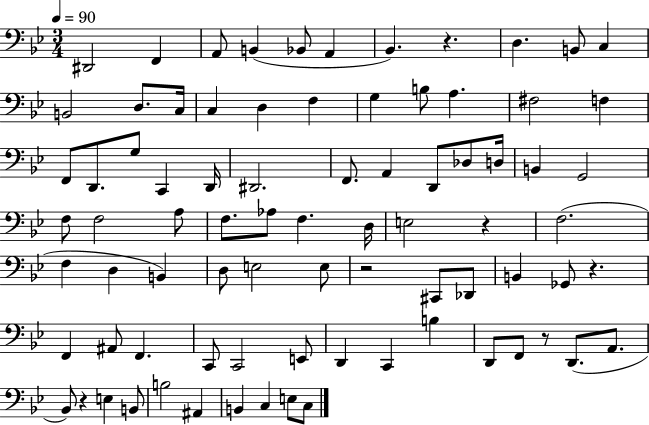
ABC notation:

X:1
T:
M:3/4
L:1/8
Q:1/4=90
K:Bb clef=bass
^D,,4 F,,2 | A,, (=B,,2 _B,, A,,2 | B,,3) z3 | D,3 =B,, C,2 |
=B,,4 D,3/2 C,/2 | C,2 D,2 F,2 | G,2 =B, A,3 | ^F,4 =F,2 |
F,, D,,3/2 G, C,,2 D,,/2 | ^D,,6 | F,,3/2 A,,2 D,, _D, =D,/2 | =B,,2 G,,4 |
F, F,4 A, | F,3/2 _A, F,3 D,/2 | =E,4 z2 | (F,6 |
F,2 D,2 =B,,2) | D, =E,4 =E, | z4 ^C,, _D,, | =B,,2 _G,, z3 |
F,,2 ^A,, F,,3 | C,, C,,4 =E,, | D,,2 C,,2 =B,2 | D,, F,, z (D,,3/2 A,,3/2 |
B,,) z2 =E,2 =B,, | =B,4 ^A,,2 | =B,,2 C,2 =E, C, |]